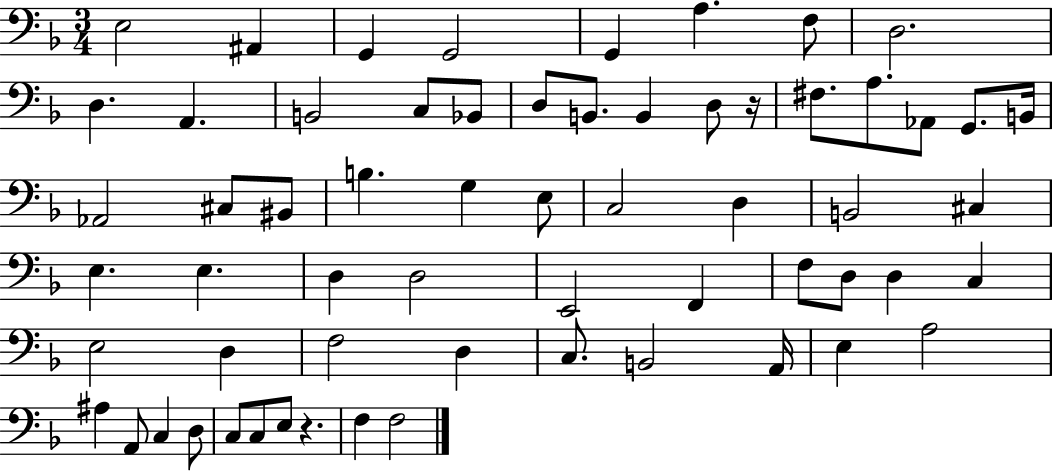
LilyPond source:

{
  \clef bass
  \numericTimeSignature
  \time 3/4
  \key f \major
  e2 ais,4 | g,4 g,2 | g,4 a4. f8 | d2. | \break d4. a,4. | b,2 c8 bes,8 | d8 b,8. b,4 d8 r16 | fis8. a8. aes,8 g,8. b,16 | \break aes,2 cis8 bis,8 | b4. g4 e8 | c2 d4 | b,2 cis4 | \break e4. e4. | d4 d2 | e,2 f,4 | f8 d8 d4 c4 | \break e2 d4 | f2 d4 | c8. b,2 a,16 | e4 a2 | \break ais4 a,8 c4 d8 | c8 c8 e8 r4. | f4 f2 | \bar "|."
}